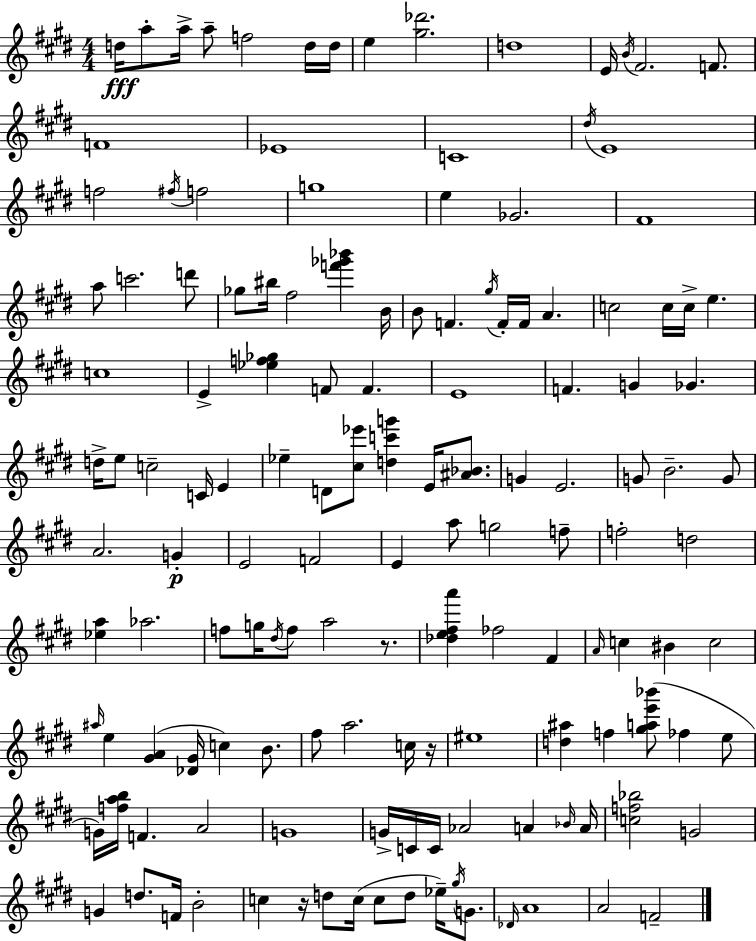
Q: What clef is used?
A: treble